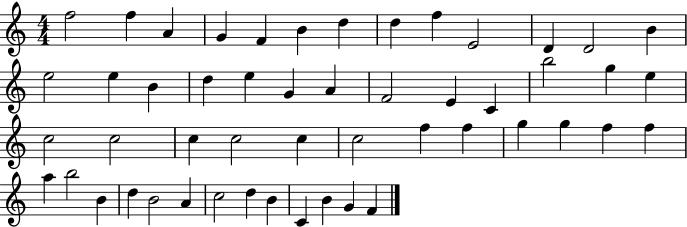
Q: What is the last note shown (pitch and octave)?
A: F4